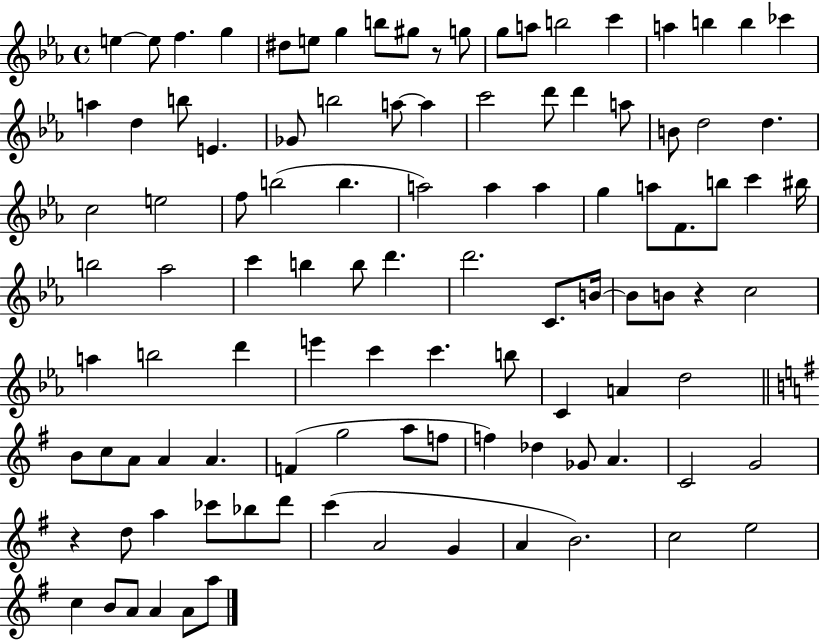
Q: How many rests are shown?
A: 3